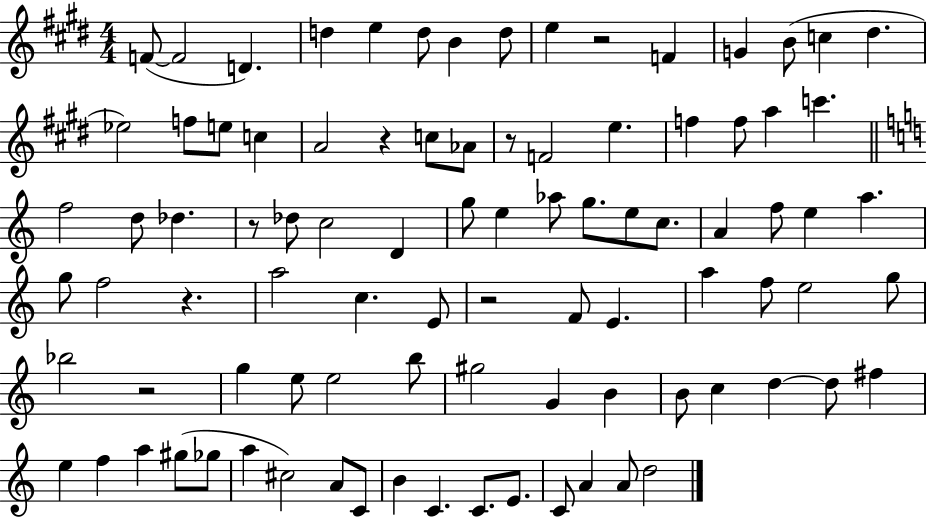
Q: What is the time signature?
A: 4/4